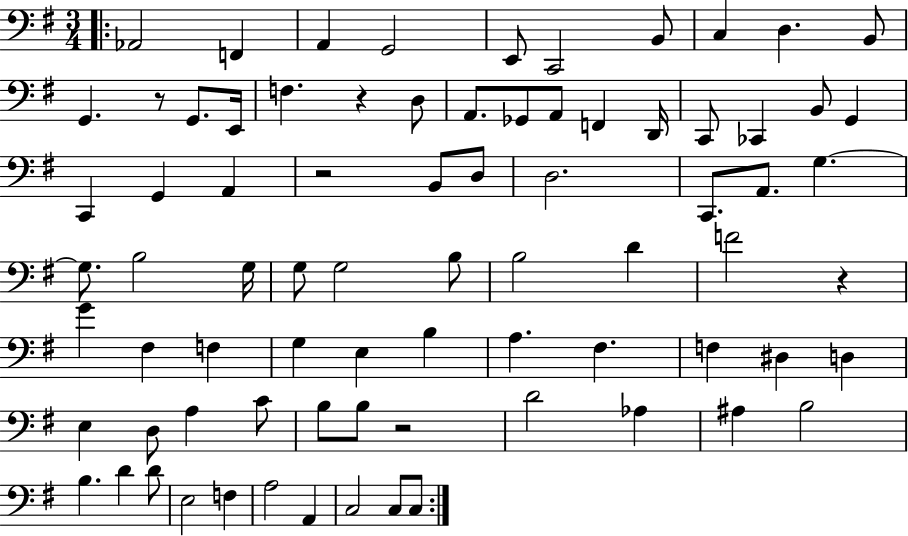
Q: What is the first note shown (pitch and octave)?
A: Ab2